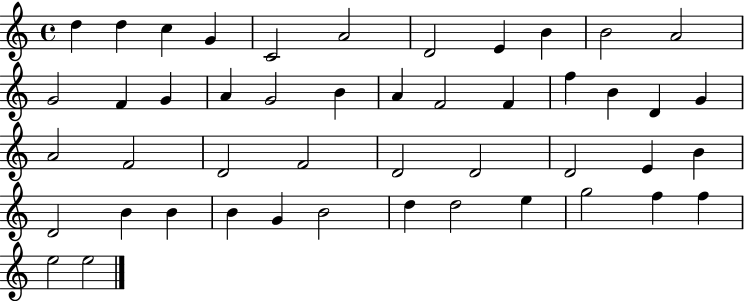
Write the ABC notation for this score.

X:1
T:
M:C
L:1/8
K:C
d2 d2 c2 G2 | C4 A4 | D4 E2 B2 | B4 A4 |
G4 F2 G2 | A2 G4 B2 | A2 F4 F2 | f2 B2 D2 G2 |
A4 F4 | D4 F4 | D4 D4 | D4 E2 B2 |
D4 B2 B2 | B2 G2 B4 | d2 d4 e2 | g4 f2 f2 |
e4 e4 |]